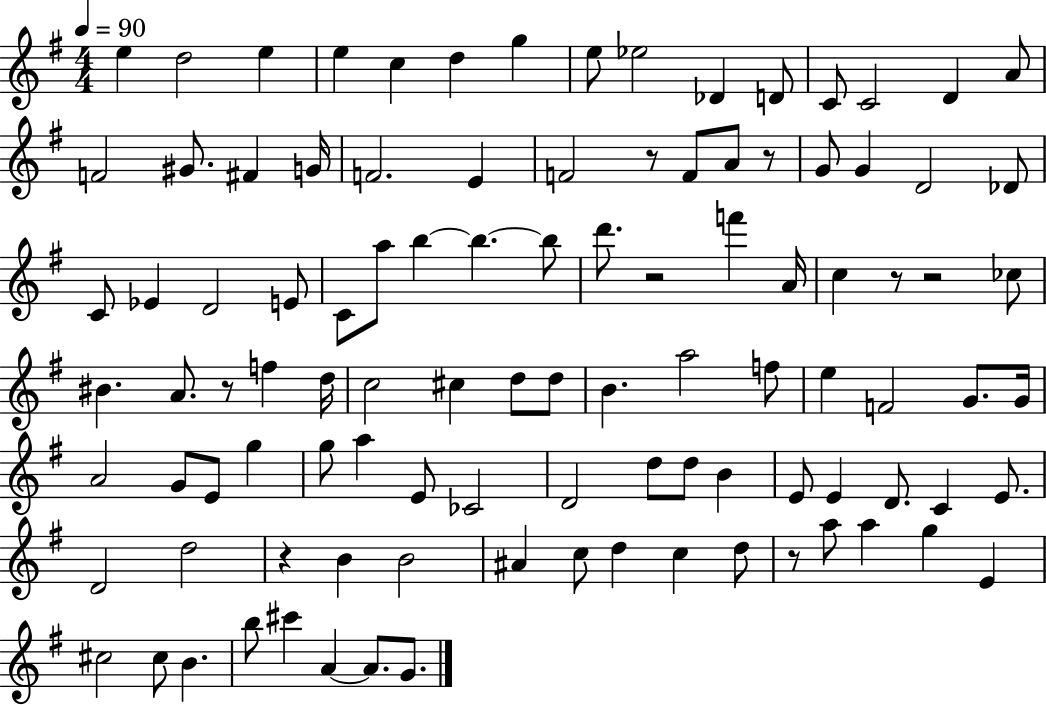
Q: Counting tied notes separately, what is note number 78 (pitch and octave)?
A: B4